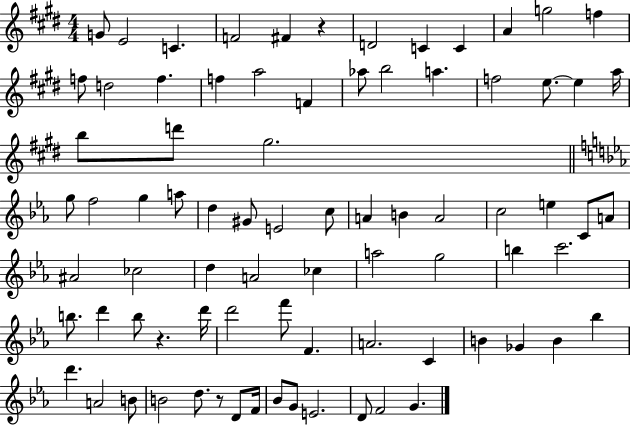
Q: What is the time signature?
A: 4/4